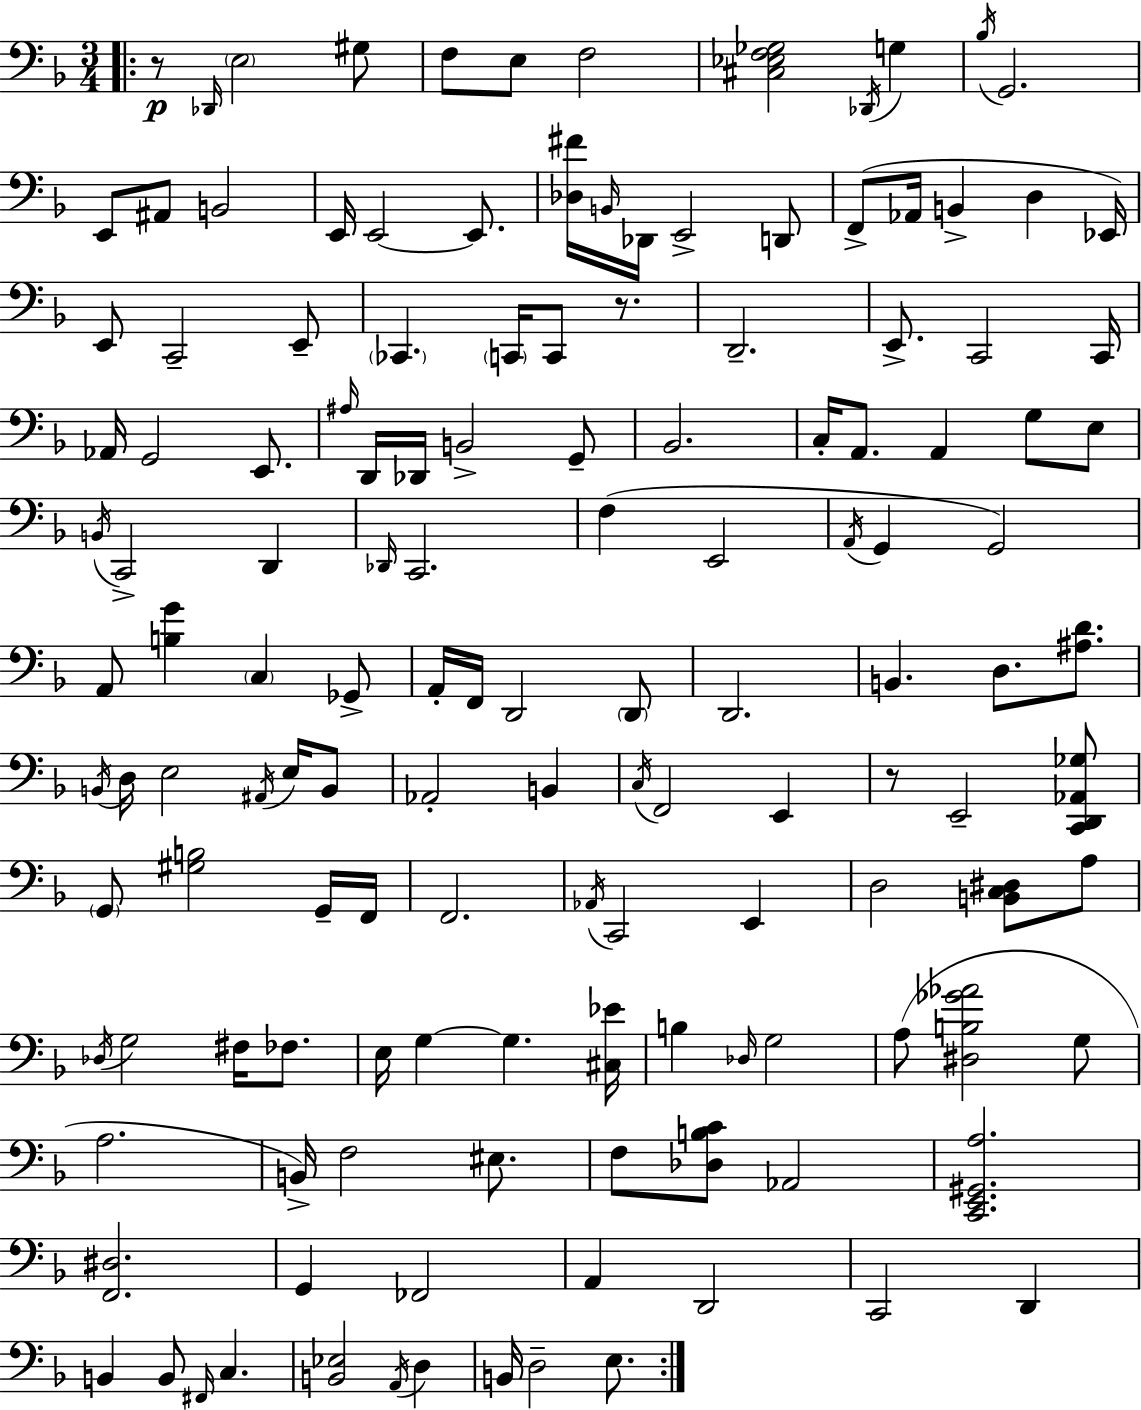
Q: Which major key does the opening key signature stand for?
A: F major